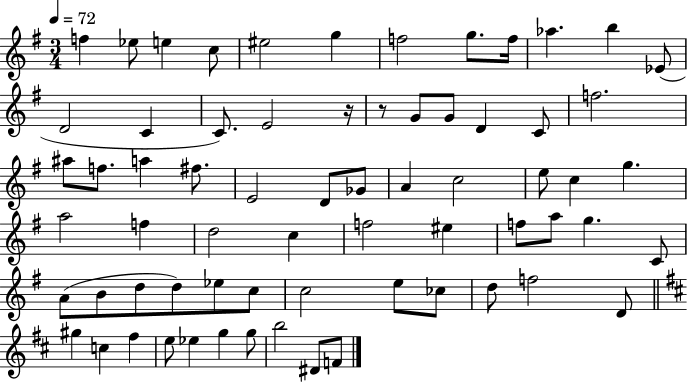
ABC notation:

X:1
T:
M:3/4
L:1/8
Q:1/4=72
K:G
=f2 _e =e2 c | ^e4 g2 | =f4 g3/2 =f/2 | _a3 b2 (_E |
D4 C2 | C3/2) E4 z/2 | z G G D2 C | =f6 |
^a =f3/2 =a2 ^f3/2 | E4 D _G | A2 c4 | e c2 g3 |
a4 =f2 | d4 c2 | =f4 ^e2 | =f a g3 C |
(A B d d) _e c | c4 e _c | d =f4 D ||
K:D
^g2 =c2 f2 | e _e2 g2 g | b4 ^D =F |]